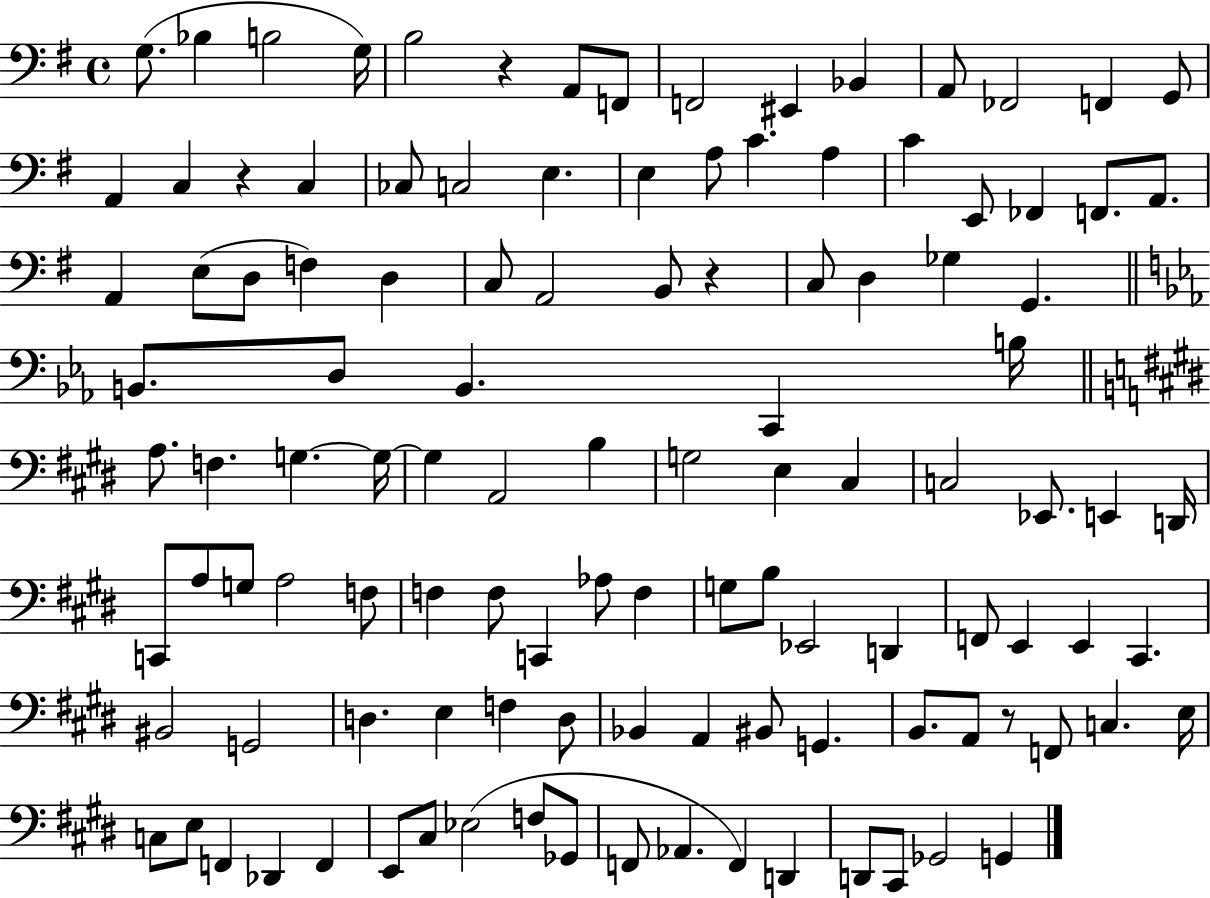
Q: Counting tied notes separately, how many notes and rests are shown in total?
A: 115